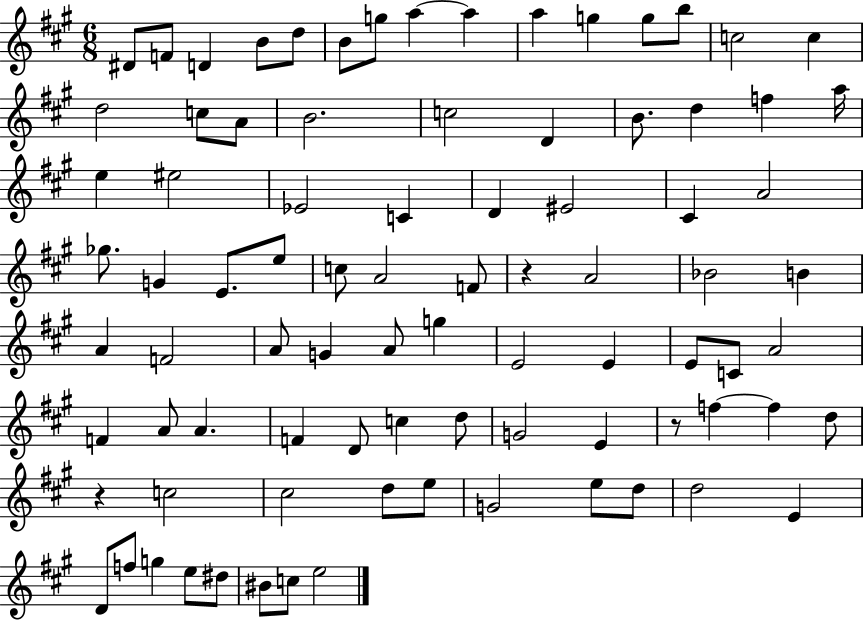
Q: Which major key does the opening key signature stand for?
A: A major